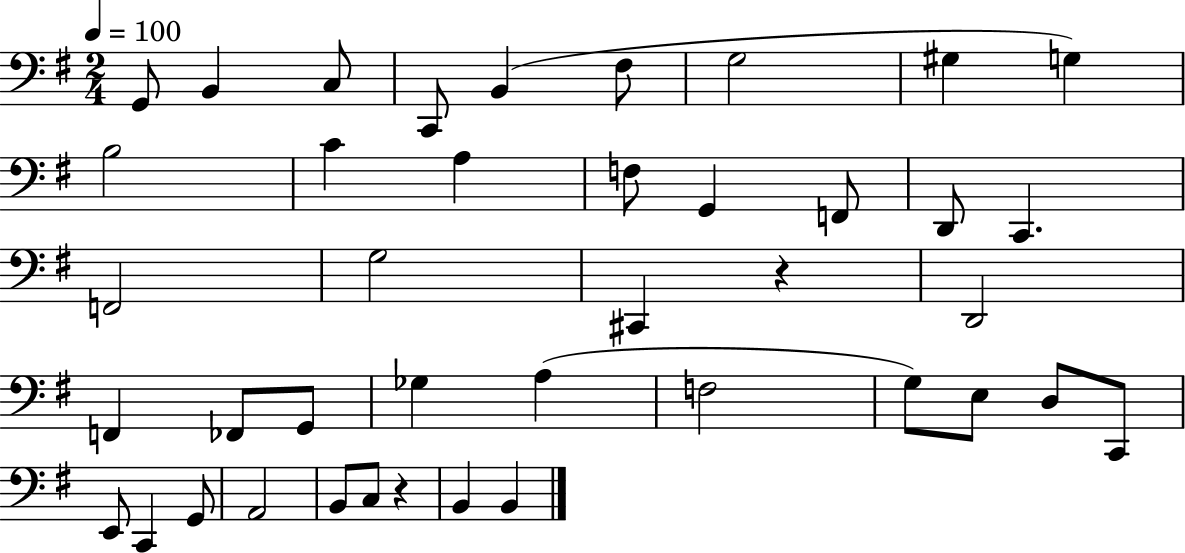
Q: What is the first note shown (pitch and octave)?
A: G2